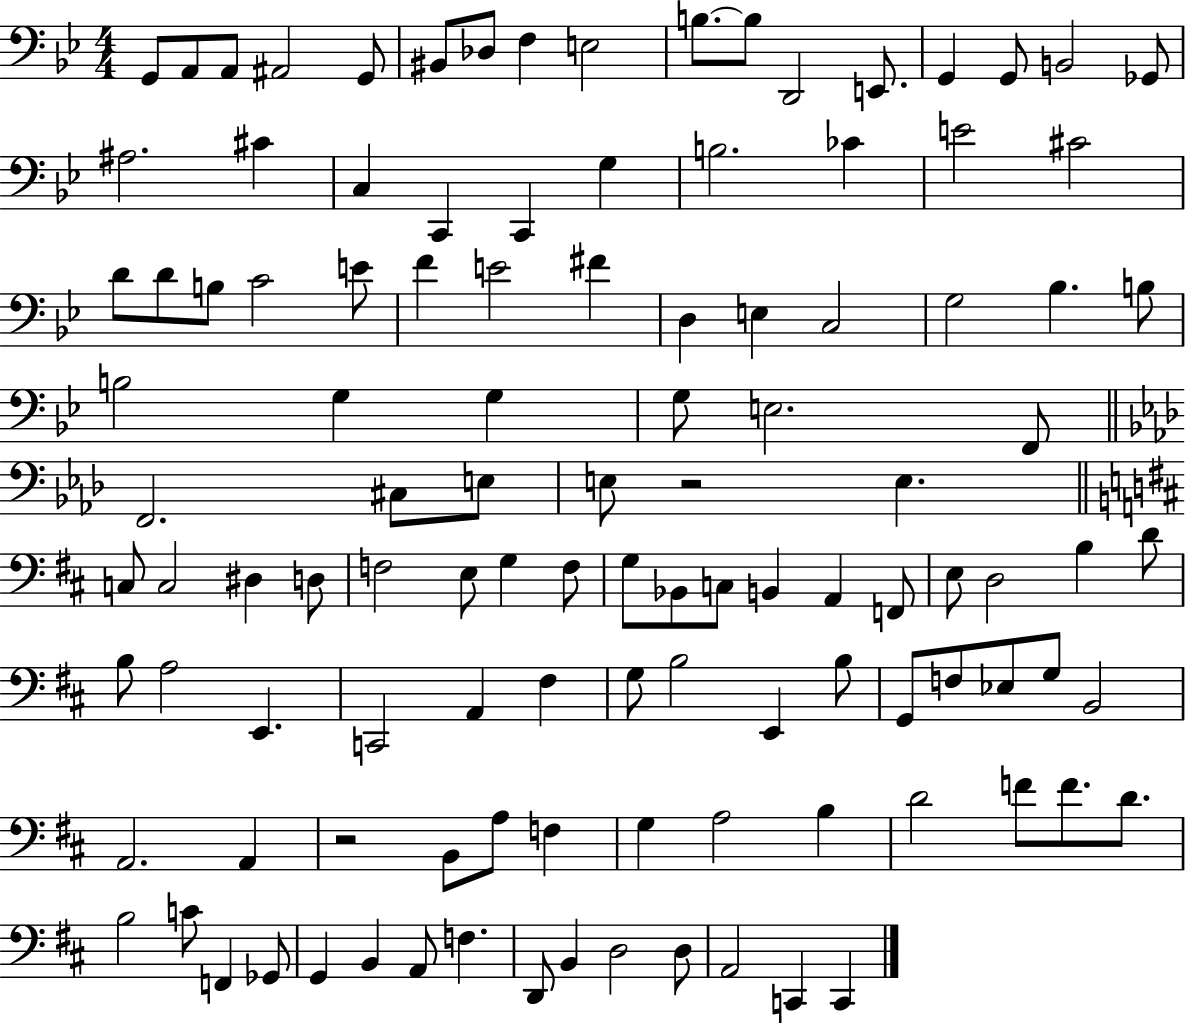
G2/e A2/e A2/e A#2/h G2/e B#2/e Db3/e F3/q E3/h B3/e. B3/e D2/h E2/e. G2/q G2/e B2/h Gb2/e A#3/h. C#4/q C3/q C2/q C2/q G3/q B3/h. Cb4/q E4/h C#4/h D4/e D4/e B3/e C4/h E4/e F4/q E4/h F#4/q D3/q E3/q C3/h G3/h Bb3/q. B3/e B3/h G3/q G3/q G3/e E3/h. F2/e F2/h. C#3/e E3/e E3/e R/h E3/q. C3/e C3/h D#3/q D3/e F3/h E3/e G3/q F3/e G3/e Bb2/e C3/e B2/q A2/q F2/e E3/e D3/h B3/q D4/e B3/e A3/h E2/q. C2/h A2/q F#3/q G3/e B3/h E2/q B3/e G2/e F3/e Eb3/e G3/e B2/h A2/h. A2/q R/h B2/e A3/e F3/q G3/q A3/h B3/q D4/h F4/e F4/e. D4/e. B3/h C4/e F2/q Gb2/e G2/q B2/q A2/e F3/q. D2/e B2/q D3/h D3/e A2/h C2/q C2/q